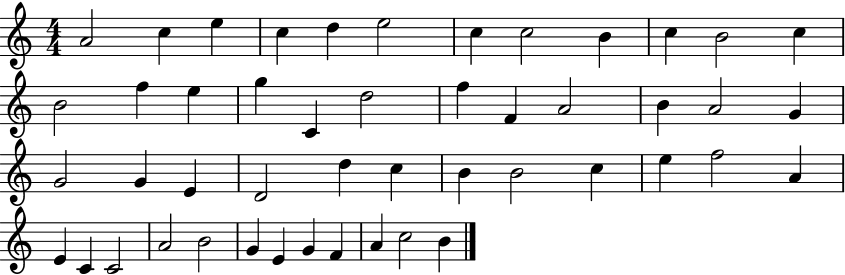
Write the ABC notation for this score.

X:1
T:
M:4/4
L:1/8
K:C
A4 c2 e2 | c2 d2 e4 | c2 c4 B2 | c2 B4 c2 |
B4 f2 e2 | g2 C2 d4 | f2 F2 A4 | B2 A4 G2 |
G4 G2 E2 | D4 d2 c2 | B2 B4 c2 | e2 f4 A2 |
E2 C2 C4 | A4 B4 | G2 E2 G2 F2 | A2 c4 B2 |]